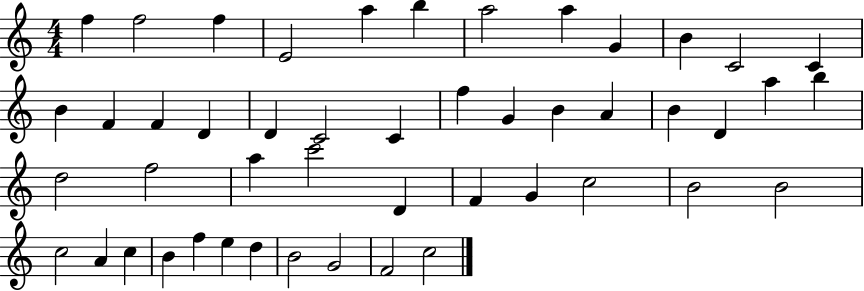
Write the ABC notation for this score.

X:1
T:
M:4/4
L:1/8
K:C
f2 f4 f2 | E4 a2 b2 | a4 a2 G2 | B2 C4 C2 |
B2 F2 F2 D2 | D2 C4 C2 | f2 G2 B2 A2 | B2 D2 a2 b2 |
d4 f4 | a2 c'4 D2 | F2 G2 c4 | B4 B4 |
c4 A2 c2 | B2 f2 e2 d2 | B4 G4 | F4 c4 |]